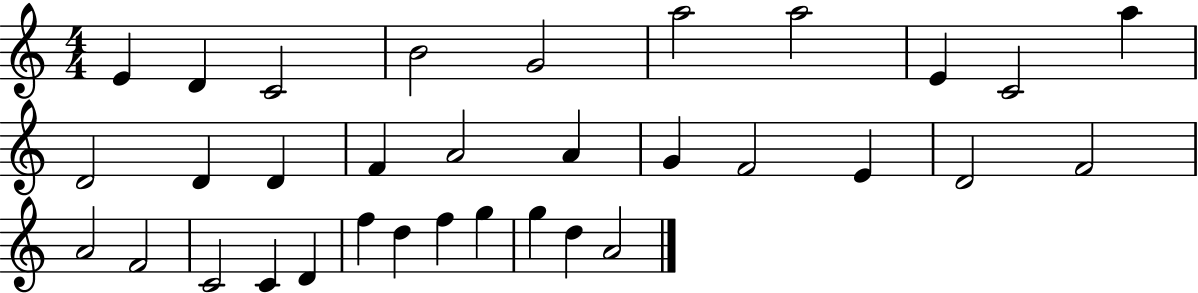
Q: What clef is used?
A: treble